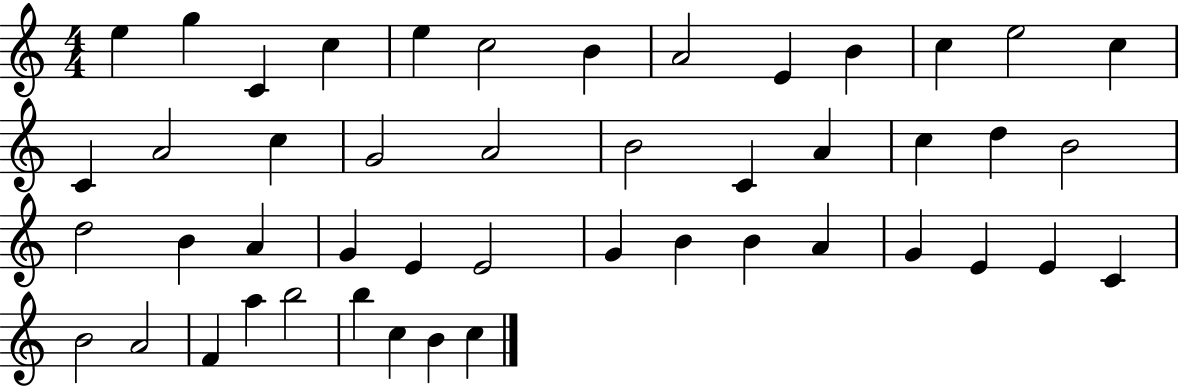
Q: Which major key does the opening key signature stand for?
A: C major